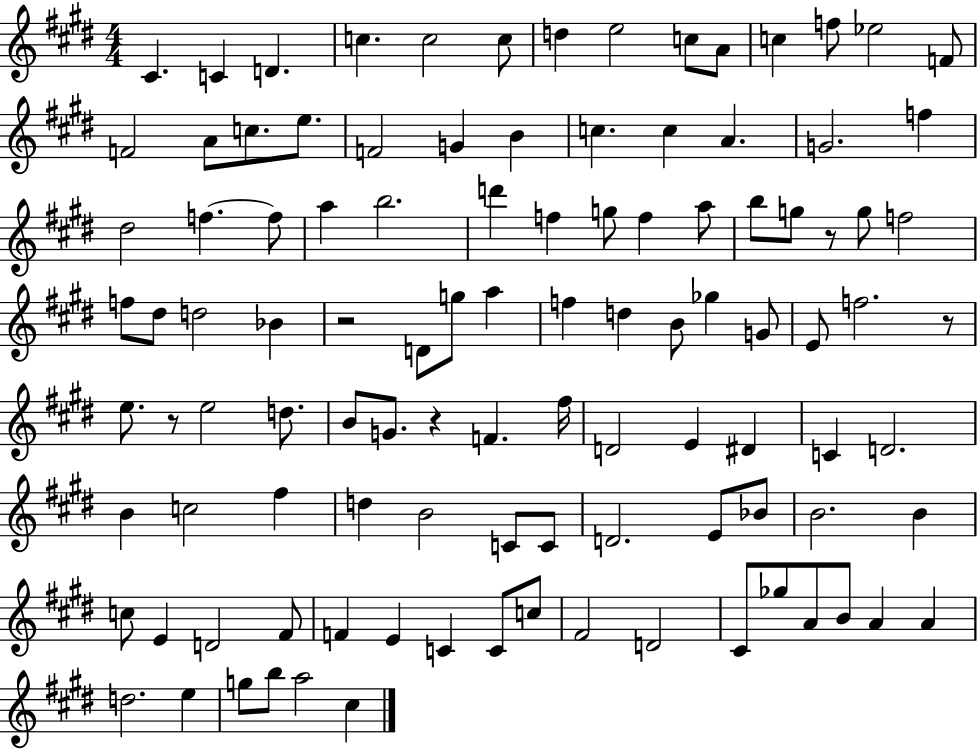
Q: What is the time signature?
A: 4/4